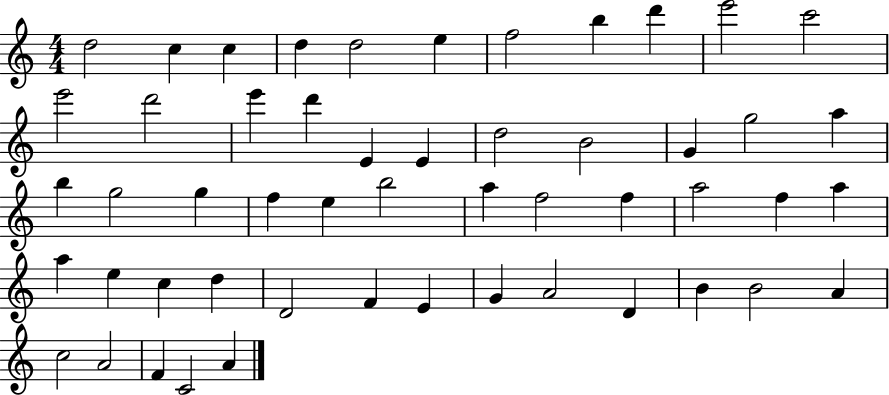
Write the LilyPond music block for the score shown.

{
  \clef treble
  \numericTimeSignature
  \time 4/4
  \key c \major
  d''2 c''4 c''4 | d''4 d''2 e''4 | f''2 b''4 d'''4 | e'''2 c'''2 | \break e'''2 d'''2 | e'''4 d'''4 e'4 e'4 | d''2 b'2 | g'4 g''2 a''4 | \break b''4 g''2 g''4 | f''4 e''4 b''2 | a''4 f''2 f''4 | a''2 f''4 a''4 | \break a''4 e''4 c''4 d''4 | d'2 f'4 e'4 | g'4 a'2 d'4 | b'4 b'2 a'4 | \break c''2 a'2 | f'4 c'2 a'4 | \bar "|."
}